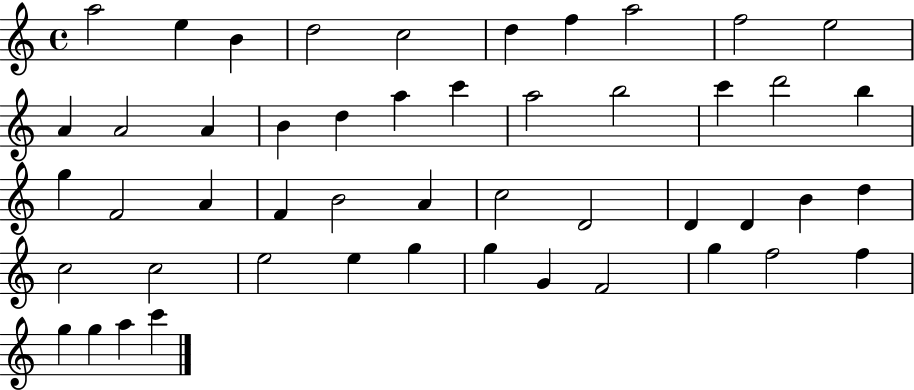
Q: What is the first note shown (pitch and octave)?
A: A5